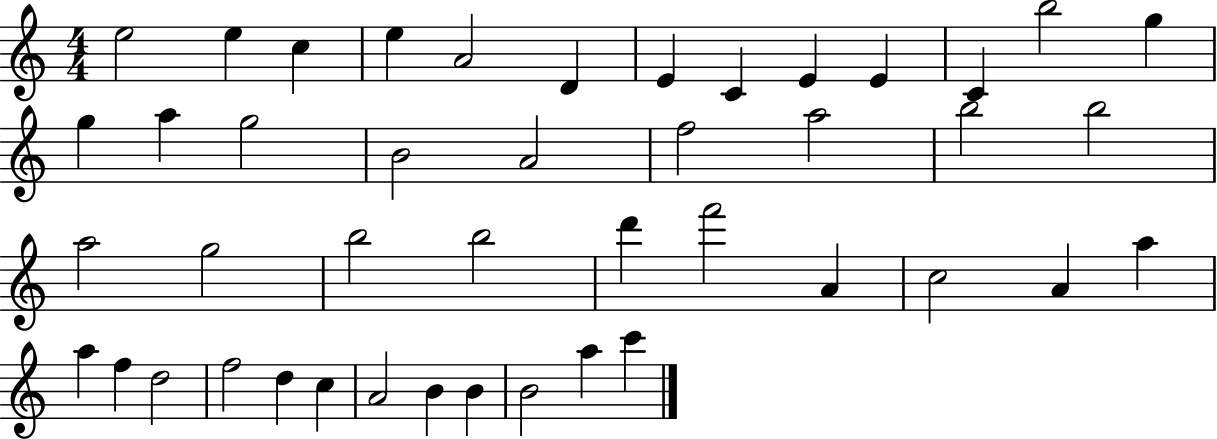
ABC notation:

X:1
T:
M:4/4
L:1/8
K:C
e4 e2 c2 | e2 A4 D2 | E2 C2 E2 E2 | C2 b4 g2 |
g2 a2 g4 | B4 A4 | f4 a4 | b4 b4 |
a4 g4 | b4 b4 | d'2 f'4 A2 | c4 A2 a2 |
a2 f2 d4 | f4 d2 c2 | A4 B2 B2 | B4 a2 c'2 |]